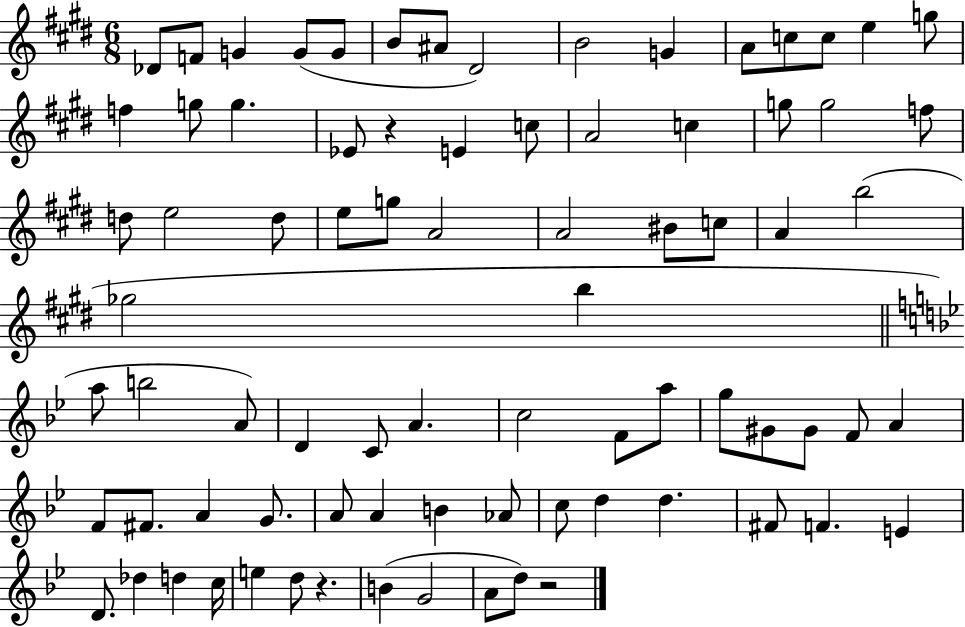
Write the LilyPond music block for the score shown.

{
  \clef treble
  \numericTimeSignature
  \time 6/8
  \key e \major
  des'8 f'8 g'4 g'8( g'8 | b'8 ais'8 dis'2) | b'2 g'4 | a'8 c''8 c''8 e''4 g''8 | \break f''4 g''8 g''4. | ees'8 r4 e'4 c''8 | a'2 c''4 | g''8 g''2 f''8 | \break d''8 e''2 d''8 | e''8 g''8 a'2 | a'2 bis'8 c''8 | a'4 b''2( | \break ges''2 b''4 | \bar "||" \break \key g \minor a''8 b''2 a'8) | d'4 c'8 a'4. | c''2 f'8 a''8 | g''8 gis'8 gis'8 f'8 a'4 | \break f'8 fis'8. a'4 g'8. | a'8 a'4 b'4 aes'8 | c''8 d''4 d''4. | fis'8 f'4. e'4 | \break d'8. des''4 d''4 c''16 | e''4 d''8 r4. | b'4( g'2 | a'8 d''8) r2 | \break \bar "|."
}